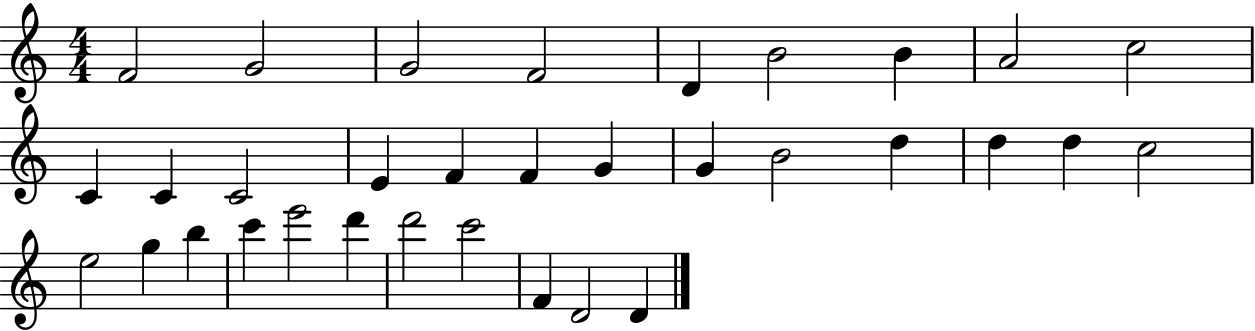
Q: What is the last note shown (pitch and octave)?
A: D4